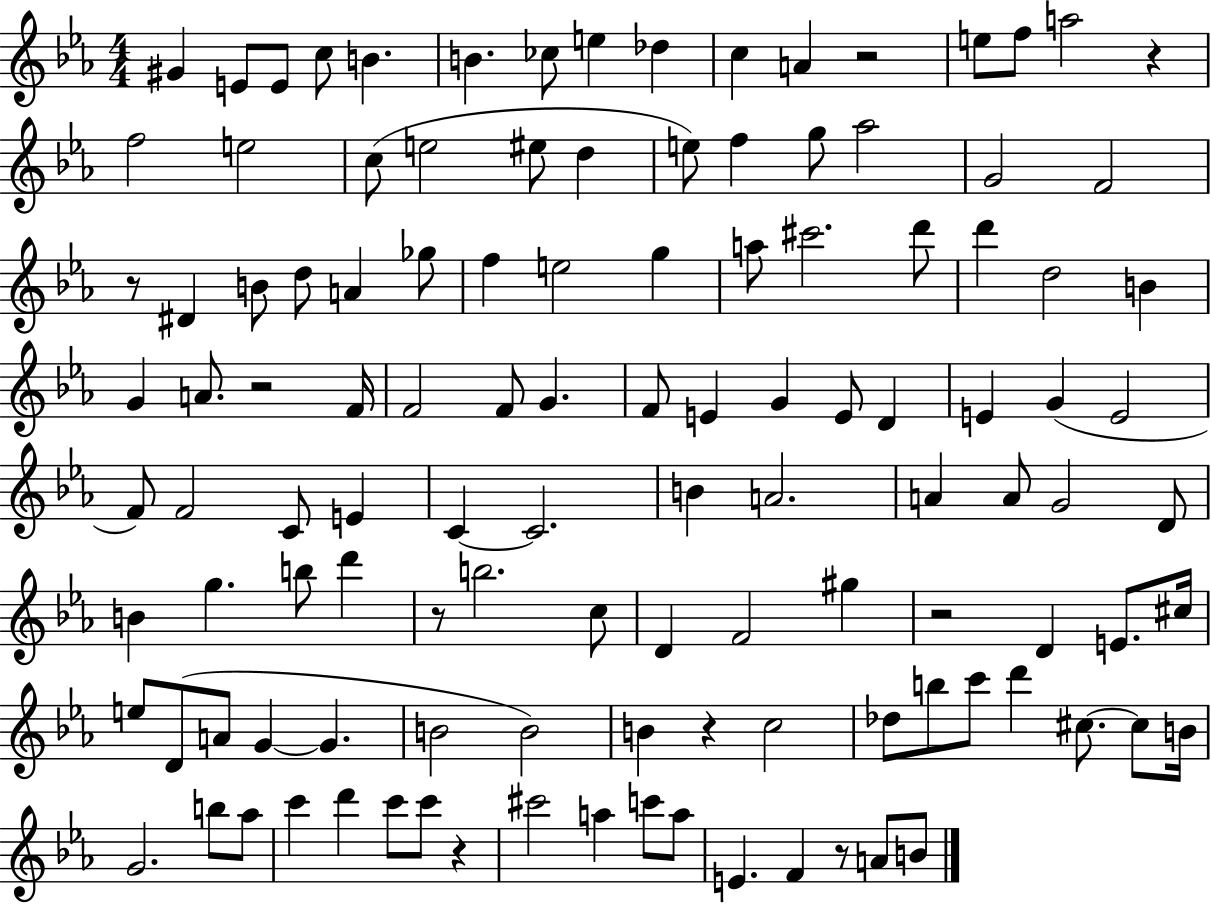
X:1
T:
M:4/4
L:1/8
K:Eb
^G2 =E =E c =B3 | =B3 _c =e2 _d2 | c2 =A2 z4 | =e f =a4 z2 |
f4 =e4 | (c =e4 ^e d2 | =e) f2 g a4 | G4 F4 |
z ^D2 =B =d =A2 _g | f2 =e4 g2 | =a ^c'6 d' | d'2 d4 =B2 |
G2 =A3/2 z4 F/2 | F4 F G3 | F =E2 G2 =E D2 | =E2 (G2 =E4 |
F) F4 C =E2 | C2- C6 | =B2 =A6 | =A2 =A G4 D |
=B2 g3 =b d'2 | z =b6 c | D2 F4 ^g2 | z4 D2 =E3/2 ^c/2 |
=e (D =A G2- G3 | =B4 =B4) | =B2 z2 c4 | _d =b c' =d'2 ^c3/2- ^c =B/2 |
G6 =b a | c'2 d'2 c' c' z2 | ^c'4 =a2 =c' =a | =E3 F2 z =A =B |]